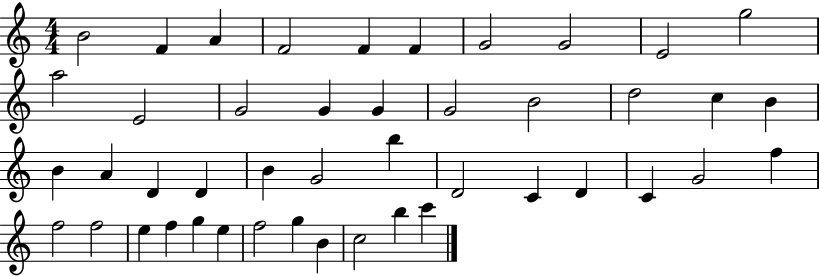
{
  \clef treble
  \numericTimeSignature
  \time 4/4
  \key c \major
  b'2 f'4 a'4 | f'2 f'4 f'4 | g'2 g'2 | e'2 g''2 | \break a''2 e'2 | g'2 g'4 g'4 | g'2 b'2 | d''2 c''4 b'4 | \break b'4 a'4 d'4 d'4 | b'4 g'2 b''4 | d'2 c'4 d'4 | c'4 g'2 f''4 | \break f''2 f''2 | e''4 f''4 g''4 e''4 | f''2 g''4 b'4 | c''2 b''4 c'''4 | \break \bar "|."
}